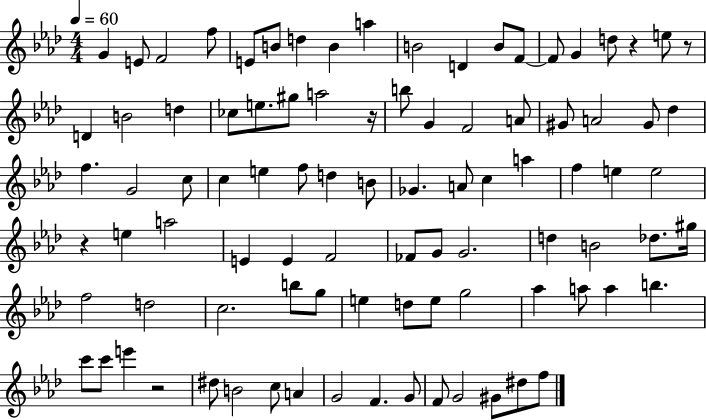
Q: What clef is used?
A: treble